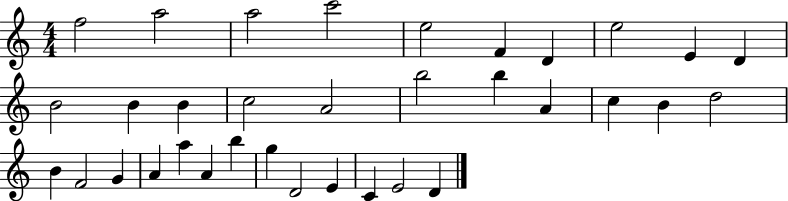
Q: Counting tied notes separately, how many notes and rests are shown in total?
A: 34